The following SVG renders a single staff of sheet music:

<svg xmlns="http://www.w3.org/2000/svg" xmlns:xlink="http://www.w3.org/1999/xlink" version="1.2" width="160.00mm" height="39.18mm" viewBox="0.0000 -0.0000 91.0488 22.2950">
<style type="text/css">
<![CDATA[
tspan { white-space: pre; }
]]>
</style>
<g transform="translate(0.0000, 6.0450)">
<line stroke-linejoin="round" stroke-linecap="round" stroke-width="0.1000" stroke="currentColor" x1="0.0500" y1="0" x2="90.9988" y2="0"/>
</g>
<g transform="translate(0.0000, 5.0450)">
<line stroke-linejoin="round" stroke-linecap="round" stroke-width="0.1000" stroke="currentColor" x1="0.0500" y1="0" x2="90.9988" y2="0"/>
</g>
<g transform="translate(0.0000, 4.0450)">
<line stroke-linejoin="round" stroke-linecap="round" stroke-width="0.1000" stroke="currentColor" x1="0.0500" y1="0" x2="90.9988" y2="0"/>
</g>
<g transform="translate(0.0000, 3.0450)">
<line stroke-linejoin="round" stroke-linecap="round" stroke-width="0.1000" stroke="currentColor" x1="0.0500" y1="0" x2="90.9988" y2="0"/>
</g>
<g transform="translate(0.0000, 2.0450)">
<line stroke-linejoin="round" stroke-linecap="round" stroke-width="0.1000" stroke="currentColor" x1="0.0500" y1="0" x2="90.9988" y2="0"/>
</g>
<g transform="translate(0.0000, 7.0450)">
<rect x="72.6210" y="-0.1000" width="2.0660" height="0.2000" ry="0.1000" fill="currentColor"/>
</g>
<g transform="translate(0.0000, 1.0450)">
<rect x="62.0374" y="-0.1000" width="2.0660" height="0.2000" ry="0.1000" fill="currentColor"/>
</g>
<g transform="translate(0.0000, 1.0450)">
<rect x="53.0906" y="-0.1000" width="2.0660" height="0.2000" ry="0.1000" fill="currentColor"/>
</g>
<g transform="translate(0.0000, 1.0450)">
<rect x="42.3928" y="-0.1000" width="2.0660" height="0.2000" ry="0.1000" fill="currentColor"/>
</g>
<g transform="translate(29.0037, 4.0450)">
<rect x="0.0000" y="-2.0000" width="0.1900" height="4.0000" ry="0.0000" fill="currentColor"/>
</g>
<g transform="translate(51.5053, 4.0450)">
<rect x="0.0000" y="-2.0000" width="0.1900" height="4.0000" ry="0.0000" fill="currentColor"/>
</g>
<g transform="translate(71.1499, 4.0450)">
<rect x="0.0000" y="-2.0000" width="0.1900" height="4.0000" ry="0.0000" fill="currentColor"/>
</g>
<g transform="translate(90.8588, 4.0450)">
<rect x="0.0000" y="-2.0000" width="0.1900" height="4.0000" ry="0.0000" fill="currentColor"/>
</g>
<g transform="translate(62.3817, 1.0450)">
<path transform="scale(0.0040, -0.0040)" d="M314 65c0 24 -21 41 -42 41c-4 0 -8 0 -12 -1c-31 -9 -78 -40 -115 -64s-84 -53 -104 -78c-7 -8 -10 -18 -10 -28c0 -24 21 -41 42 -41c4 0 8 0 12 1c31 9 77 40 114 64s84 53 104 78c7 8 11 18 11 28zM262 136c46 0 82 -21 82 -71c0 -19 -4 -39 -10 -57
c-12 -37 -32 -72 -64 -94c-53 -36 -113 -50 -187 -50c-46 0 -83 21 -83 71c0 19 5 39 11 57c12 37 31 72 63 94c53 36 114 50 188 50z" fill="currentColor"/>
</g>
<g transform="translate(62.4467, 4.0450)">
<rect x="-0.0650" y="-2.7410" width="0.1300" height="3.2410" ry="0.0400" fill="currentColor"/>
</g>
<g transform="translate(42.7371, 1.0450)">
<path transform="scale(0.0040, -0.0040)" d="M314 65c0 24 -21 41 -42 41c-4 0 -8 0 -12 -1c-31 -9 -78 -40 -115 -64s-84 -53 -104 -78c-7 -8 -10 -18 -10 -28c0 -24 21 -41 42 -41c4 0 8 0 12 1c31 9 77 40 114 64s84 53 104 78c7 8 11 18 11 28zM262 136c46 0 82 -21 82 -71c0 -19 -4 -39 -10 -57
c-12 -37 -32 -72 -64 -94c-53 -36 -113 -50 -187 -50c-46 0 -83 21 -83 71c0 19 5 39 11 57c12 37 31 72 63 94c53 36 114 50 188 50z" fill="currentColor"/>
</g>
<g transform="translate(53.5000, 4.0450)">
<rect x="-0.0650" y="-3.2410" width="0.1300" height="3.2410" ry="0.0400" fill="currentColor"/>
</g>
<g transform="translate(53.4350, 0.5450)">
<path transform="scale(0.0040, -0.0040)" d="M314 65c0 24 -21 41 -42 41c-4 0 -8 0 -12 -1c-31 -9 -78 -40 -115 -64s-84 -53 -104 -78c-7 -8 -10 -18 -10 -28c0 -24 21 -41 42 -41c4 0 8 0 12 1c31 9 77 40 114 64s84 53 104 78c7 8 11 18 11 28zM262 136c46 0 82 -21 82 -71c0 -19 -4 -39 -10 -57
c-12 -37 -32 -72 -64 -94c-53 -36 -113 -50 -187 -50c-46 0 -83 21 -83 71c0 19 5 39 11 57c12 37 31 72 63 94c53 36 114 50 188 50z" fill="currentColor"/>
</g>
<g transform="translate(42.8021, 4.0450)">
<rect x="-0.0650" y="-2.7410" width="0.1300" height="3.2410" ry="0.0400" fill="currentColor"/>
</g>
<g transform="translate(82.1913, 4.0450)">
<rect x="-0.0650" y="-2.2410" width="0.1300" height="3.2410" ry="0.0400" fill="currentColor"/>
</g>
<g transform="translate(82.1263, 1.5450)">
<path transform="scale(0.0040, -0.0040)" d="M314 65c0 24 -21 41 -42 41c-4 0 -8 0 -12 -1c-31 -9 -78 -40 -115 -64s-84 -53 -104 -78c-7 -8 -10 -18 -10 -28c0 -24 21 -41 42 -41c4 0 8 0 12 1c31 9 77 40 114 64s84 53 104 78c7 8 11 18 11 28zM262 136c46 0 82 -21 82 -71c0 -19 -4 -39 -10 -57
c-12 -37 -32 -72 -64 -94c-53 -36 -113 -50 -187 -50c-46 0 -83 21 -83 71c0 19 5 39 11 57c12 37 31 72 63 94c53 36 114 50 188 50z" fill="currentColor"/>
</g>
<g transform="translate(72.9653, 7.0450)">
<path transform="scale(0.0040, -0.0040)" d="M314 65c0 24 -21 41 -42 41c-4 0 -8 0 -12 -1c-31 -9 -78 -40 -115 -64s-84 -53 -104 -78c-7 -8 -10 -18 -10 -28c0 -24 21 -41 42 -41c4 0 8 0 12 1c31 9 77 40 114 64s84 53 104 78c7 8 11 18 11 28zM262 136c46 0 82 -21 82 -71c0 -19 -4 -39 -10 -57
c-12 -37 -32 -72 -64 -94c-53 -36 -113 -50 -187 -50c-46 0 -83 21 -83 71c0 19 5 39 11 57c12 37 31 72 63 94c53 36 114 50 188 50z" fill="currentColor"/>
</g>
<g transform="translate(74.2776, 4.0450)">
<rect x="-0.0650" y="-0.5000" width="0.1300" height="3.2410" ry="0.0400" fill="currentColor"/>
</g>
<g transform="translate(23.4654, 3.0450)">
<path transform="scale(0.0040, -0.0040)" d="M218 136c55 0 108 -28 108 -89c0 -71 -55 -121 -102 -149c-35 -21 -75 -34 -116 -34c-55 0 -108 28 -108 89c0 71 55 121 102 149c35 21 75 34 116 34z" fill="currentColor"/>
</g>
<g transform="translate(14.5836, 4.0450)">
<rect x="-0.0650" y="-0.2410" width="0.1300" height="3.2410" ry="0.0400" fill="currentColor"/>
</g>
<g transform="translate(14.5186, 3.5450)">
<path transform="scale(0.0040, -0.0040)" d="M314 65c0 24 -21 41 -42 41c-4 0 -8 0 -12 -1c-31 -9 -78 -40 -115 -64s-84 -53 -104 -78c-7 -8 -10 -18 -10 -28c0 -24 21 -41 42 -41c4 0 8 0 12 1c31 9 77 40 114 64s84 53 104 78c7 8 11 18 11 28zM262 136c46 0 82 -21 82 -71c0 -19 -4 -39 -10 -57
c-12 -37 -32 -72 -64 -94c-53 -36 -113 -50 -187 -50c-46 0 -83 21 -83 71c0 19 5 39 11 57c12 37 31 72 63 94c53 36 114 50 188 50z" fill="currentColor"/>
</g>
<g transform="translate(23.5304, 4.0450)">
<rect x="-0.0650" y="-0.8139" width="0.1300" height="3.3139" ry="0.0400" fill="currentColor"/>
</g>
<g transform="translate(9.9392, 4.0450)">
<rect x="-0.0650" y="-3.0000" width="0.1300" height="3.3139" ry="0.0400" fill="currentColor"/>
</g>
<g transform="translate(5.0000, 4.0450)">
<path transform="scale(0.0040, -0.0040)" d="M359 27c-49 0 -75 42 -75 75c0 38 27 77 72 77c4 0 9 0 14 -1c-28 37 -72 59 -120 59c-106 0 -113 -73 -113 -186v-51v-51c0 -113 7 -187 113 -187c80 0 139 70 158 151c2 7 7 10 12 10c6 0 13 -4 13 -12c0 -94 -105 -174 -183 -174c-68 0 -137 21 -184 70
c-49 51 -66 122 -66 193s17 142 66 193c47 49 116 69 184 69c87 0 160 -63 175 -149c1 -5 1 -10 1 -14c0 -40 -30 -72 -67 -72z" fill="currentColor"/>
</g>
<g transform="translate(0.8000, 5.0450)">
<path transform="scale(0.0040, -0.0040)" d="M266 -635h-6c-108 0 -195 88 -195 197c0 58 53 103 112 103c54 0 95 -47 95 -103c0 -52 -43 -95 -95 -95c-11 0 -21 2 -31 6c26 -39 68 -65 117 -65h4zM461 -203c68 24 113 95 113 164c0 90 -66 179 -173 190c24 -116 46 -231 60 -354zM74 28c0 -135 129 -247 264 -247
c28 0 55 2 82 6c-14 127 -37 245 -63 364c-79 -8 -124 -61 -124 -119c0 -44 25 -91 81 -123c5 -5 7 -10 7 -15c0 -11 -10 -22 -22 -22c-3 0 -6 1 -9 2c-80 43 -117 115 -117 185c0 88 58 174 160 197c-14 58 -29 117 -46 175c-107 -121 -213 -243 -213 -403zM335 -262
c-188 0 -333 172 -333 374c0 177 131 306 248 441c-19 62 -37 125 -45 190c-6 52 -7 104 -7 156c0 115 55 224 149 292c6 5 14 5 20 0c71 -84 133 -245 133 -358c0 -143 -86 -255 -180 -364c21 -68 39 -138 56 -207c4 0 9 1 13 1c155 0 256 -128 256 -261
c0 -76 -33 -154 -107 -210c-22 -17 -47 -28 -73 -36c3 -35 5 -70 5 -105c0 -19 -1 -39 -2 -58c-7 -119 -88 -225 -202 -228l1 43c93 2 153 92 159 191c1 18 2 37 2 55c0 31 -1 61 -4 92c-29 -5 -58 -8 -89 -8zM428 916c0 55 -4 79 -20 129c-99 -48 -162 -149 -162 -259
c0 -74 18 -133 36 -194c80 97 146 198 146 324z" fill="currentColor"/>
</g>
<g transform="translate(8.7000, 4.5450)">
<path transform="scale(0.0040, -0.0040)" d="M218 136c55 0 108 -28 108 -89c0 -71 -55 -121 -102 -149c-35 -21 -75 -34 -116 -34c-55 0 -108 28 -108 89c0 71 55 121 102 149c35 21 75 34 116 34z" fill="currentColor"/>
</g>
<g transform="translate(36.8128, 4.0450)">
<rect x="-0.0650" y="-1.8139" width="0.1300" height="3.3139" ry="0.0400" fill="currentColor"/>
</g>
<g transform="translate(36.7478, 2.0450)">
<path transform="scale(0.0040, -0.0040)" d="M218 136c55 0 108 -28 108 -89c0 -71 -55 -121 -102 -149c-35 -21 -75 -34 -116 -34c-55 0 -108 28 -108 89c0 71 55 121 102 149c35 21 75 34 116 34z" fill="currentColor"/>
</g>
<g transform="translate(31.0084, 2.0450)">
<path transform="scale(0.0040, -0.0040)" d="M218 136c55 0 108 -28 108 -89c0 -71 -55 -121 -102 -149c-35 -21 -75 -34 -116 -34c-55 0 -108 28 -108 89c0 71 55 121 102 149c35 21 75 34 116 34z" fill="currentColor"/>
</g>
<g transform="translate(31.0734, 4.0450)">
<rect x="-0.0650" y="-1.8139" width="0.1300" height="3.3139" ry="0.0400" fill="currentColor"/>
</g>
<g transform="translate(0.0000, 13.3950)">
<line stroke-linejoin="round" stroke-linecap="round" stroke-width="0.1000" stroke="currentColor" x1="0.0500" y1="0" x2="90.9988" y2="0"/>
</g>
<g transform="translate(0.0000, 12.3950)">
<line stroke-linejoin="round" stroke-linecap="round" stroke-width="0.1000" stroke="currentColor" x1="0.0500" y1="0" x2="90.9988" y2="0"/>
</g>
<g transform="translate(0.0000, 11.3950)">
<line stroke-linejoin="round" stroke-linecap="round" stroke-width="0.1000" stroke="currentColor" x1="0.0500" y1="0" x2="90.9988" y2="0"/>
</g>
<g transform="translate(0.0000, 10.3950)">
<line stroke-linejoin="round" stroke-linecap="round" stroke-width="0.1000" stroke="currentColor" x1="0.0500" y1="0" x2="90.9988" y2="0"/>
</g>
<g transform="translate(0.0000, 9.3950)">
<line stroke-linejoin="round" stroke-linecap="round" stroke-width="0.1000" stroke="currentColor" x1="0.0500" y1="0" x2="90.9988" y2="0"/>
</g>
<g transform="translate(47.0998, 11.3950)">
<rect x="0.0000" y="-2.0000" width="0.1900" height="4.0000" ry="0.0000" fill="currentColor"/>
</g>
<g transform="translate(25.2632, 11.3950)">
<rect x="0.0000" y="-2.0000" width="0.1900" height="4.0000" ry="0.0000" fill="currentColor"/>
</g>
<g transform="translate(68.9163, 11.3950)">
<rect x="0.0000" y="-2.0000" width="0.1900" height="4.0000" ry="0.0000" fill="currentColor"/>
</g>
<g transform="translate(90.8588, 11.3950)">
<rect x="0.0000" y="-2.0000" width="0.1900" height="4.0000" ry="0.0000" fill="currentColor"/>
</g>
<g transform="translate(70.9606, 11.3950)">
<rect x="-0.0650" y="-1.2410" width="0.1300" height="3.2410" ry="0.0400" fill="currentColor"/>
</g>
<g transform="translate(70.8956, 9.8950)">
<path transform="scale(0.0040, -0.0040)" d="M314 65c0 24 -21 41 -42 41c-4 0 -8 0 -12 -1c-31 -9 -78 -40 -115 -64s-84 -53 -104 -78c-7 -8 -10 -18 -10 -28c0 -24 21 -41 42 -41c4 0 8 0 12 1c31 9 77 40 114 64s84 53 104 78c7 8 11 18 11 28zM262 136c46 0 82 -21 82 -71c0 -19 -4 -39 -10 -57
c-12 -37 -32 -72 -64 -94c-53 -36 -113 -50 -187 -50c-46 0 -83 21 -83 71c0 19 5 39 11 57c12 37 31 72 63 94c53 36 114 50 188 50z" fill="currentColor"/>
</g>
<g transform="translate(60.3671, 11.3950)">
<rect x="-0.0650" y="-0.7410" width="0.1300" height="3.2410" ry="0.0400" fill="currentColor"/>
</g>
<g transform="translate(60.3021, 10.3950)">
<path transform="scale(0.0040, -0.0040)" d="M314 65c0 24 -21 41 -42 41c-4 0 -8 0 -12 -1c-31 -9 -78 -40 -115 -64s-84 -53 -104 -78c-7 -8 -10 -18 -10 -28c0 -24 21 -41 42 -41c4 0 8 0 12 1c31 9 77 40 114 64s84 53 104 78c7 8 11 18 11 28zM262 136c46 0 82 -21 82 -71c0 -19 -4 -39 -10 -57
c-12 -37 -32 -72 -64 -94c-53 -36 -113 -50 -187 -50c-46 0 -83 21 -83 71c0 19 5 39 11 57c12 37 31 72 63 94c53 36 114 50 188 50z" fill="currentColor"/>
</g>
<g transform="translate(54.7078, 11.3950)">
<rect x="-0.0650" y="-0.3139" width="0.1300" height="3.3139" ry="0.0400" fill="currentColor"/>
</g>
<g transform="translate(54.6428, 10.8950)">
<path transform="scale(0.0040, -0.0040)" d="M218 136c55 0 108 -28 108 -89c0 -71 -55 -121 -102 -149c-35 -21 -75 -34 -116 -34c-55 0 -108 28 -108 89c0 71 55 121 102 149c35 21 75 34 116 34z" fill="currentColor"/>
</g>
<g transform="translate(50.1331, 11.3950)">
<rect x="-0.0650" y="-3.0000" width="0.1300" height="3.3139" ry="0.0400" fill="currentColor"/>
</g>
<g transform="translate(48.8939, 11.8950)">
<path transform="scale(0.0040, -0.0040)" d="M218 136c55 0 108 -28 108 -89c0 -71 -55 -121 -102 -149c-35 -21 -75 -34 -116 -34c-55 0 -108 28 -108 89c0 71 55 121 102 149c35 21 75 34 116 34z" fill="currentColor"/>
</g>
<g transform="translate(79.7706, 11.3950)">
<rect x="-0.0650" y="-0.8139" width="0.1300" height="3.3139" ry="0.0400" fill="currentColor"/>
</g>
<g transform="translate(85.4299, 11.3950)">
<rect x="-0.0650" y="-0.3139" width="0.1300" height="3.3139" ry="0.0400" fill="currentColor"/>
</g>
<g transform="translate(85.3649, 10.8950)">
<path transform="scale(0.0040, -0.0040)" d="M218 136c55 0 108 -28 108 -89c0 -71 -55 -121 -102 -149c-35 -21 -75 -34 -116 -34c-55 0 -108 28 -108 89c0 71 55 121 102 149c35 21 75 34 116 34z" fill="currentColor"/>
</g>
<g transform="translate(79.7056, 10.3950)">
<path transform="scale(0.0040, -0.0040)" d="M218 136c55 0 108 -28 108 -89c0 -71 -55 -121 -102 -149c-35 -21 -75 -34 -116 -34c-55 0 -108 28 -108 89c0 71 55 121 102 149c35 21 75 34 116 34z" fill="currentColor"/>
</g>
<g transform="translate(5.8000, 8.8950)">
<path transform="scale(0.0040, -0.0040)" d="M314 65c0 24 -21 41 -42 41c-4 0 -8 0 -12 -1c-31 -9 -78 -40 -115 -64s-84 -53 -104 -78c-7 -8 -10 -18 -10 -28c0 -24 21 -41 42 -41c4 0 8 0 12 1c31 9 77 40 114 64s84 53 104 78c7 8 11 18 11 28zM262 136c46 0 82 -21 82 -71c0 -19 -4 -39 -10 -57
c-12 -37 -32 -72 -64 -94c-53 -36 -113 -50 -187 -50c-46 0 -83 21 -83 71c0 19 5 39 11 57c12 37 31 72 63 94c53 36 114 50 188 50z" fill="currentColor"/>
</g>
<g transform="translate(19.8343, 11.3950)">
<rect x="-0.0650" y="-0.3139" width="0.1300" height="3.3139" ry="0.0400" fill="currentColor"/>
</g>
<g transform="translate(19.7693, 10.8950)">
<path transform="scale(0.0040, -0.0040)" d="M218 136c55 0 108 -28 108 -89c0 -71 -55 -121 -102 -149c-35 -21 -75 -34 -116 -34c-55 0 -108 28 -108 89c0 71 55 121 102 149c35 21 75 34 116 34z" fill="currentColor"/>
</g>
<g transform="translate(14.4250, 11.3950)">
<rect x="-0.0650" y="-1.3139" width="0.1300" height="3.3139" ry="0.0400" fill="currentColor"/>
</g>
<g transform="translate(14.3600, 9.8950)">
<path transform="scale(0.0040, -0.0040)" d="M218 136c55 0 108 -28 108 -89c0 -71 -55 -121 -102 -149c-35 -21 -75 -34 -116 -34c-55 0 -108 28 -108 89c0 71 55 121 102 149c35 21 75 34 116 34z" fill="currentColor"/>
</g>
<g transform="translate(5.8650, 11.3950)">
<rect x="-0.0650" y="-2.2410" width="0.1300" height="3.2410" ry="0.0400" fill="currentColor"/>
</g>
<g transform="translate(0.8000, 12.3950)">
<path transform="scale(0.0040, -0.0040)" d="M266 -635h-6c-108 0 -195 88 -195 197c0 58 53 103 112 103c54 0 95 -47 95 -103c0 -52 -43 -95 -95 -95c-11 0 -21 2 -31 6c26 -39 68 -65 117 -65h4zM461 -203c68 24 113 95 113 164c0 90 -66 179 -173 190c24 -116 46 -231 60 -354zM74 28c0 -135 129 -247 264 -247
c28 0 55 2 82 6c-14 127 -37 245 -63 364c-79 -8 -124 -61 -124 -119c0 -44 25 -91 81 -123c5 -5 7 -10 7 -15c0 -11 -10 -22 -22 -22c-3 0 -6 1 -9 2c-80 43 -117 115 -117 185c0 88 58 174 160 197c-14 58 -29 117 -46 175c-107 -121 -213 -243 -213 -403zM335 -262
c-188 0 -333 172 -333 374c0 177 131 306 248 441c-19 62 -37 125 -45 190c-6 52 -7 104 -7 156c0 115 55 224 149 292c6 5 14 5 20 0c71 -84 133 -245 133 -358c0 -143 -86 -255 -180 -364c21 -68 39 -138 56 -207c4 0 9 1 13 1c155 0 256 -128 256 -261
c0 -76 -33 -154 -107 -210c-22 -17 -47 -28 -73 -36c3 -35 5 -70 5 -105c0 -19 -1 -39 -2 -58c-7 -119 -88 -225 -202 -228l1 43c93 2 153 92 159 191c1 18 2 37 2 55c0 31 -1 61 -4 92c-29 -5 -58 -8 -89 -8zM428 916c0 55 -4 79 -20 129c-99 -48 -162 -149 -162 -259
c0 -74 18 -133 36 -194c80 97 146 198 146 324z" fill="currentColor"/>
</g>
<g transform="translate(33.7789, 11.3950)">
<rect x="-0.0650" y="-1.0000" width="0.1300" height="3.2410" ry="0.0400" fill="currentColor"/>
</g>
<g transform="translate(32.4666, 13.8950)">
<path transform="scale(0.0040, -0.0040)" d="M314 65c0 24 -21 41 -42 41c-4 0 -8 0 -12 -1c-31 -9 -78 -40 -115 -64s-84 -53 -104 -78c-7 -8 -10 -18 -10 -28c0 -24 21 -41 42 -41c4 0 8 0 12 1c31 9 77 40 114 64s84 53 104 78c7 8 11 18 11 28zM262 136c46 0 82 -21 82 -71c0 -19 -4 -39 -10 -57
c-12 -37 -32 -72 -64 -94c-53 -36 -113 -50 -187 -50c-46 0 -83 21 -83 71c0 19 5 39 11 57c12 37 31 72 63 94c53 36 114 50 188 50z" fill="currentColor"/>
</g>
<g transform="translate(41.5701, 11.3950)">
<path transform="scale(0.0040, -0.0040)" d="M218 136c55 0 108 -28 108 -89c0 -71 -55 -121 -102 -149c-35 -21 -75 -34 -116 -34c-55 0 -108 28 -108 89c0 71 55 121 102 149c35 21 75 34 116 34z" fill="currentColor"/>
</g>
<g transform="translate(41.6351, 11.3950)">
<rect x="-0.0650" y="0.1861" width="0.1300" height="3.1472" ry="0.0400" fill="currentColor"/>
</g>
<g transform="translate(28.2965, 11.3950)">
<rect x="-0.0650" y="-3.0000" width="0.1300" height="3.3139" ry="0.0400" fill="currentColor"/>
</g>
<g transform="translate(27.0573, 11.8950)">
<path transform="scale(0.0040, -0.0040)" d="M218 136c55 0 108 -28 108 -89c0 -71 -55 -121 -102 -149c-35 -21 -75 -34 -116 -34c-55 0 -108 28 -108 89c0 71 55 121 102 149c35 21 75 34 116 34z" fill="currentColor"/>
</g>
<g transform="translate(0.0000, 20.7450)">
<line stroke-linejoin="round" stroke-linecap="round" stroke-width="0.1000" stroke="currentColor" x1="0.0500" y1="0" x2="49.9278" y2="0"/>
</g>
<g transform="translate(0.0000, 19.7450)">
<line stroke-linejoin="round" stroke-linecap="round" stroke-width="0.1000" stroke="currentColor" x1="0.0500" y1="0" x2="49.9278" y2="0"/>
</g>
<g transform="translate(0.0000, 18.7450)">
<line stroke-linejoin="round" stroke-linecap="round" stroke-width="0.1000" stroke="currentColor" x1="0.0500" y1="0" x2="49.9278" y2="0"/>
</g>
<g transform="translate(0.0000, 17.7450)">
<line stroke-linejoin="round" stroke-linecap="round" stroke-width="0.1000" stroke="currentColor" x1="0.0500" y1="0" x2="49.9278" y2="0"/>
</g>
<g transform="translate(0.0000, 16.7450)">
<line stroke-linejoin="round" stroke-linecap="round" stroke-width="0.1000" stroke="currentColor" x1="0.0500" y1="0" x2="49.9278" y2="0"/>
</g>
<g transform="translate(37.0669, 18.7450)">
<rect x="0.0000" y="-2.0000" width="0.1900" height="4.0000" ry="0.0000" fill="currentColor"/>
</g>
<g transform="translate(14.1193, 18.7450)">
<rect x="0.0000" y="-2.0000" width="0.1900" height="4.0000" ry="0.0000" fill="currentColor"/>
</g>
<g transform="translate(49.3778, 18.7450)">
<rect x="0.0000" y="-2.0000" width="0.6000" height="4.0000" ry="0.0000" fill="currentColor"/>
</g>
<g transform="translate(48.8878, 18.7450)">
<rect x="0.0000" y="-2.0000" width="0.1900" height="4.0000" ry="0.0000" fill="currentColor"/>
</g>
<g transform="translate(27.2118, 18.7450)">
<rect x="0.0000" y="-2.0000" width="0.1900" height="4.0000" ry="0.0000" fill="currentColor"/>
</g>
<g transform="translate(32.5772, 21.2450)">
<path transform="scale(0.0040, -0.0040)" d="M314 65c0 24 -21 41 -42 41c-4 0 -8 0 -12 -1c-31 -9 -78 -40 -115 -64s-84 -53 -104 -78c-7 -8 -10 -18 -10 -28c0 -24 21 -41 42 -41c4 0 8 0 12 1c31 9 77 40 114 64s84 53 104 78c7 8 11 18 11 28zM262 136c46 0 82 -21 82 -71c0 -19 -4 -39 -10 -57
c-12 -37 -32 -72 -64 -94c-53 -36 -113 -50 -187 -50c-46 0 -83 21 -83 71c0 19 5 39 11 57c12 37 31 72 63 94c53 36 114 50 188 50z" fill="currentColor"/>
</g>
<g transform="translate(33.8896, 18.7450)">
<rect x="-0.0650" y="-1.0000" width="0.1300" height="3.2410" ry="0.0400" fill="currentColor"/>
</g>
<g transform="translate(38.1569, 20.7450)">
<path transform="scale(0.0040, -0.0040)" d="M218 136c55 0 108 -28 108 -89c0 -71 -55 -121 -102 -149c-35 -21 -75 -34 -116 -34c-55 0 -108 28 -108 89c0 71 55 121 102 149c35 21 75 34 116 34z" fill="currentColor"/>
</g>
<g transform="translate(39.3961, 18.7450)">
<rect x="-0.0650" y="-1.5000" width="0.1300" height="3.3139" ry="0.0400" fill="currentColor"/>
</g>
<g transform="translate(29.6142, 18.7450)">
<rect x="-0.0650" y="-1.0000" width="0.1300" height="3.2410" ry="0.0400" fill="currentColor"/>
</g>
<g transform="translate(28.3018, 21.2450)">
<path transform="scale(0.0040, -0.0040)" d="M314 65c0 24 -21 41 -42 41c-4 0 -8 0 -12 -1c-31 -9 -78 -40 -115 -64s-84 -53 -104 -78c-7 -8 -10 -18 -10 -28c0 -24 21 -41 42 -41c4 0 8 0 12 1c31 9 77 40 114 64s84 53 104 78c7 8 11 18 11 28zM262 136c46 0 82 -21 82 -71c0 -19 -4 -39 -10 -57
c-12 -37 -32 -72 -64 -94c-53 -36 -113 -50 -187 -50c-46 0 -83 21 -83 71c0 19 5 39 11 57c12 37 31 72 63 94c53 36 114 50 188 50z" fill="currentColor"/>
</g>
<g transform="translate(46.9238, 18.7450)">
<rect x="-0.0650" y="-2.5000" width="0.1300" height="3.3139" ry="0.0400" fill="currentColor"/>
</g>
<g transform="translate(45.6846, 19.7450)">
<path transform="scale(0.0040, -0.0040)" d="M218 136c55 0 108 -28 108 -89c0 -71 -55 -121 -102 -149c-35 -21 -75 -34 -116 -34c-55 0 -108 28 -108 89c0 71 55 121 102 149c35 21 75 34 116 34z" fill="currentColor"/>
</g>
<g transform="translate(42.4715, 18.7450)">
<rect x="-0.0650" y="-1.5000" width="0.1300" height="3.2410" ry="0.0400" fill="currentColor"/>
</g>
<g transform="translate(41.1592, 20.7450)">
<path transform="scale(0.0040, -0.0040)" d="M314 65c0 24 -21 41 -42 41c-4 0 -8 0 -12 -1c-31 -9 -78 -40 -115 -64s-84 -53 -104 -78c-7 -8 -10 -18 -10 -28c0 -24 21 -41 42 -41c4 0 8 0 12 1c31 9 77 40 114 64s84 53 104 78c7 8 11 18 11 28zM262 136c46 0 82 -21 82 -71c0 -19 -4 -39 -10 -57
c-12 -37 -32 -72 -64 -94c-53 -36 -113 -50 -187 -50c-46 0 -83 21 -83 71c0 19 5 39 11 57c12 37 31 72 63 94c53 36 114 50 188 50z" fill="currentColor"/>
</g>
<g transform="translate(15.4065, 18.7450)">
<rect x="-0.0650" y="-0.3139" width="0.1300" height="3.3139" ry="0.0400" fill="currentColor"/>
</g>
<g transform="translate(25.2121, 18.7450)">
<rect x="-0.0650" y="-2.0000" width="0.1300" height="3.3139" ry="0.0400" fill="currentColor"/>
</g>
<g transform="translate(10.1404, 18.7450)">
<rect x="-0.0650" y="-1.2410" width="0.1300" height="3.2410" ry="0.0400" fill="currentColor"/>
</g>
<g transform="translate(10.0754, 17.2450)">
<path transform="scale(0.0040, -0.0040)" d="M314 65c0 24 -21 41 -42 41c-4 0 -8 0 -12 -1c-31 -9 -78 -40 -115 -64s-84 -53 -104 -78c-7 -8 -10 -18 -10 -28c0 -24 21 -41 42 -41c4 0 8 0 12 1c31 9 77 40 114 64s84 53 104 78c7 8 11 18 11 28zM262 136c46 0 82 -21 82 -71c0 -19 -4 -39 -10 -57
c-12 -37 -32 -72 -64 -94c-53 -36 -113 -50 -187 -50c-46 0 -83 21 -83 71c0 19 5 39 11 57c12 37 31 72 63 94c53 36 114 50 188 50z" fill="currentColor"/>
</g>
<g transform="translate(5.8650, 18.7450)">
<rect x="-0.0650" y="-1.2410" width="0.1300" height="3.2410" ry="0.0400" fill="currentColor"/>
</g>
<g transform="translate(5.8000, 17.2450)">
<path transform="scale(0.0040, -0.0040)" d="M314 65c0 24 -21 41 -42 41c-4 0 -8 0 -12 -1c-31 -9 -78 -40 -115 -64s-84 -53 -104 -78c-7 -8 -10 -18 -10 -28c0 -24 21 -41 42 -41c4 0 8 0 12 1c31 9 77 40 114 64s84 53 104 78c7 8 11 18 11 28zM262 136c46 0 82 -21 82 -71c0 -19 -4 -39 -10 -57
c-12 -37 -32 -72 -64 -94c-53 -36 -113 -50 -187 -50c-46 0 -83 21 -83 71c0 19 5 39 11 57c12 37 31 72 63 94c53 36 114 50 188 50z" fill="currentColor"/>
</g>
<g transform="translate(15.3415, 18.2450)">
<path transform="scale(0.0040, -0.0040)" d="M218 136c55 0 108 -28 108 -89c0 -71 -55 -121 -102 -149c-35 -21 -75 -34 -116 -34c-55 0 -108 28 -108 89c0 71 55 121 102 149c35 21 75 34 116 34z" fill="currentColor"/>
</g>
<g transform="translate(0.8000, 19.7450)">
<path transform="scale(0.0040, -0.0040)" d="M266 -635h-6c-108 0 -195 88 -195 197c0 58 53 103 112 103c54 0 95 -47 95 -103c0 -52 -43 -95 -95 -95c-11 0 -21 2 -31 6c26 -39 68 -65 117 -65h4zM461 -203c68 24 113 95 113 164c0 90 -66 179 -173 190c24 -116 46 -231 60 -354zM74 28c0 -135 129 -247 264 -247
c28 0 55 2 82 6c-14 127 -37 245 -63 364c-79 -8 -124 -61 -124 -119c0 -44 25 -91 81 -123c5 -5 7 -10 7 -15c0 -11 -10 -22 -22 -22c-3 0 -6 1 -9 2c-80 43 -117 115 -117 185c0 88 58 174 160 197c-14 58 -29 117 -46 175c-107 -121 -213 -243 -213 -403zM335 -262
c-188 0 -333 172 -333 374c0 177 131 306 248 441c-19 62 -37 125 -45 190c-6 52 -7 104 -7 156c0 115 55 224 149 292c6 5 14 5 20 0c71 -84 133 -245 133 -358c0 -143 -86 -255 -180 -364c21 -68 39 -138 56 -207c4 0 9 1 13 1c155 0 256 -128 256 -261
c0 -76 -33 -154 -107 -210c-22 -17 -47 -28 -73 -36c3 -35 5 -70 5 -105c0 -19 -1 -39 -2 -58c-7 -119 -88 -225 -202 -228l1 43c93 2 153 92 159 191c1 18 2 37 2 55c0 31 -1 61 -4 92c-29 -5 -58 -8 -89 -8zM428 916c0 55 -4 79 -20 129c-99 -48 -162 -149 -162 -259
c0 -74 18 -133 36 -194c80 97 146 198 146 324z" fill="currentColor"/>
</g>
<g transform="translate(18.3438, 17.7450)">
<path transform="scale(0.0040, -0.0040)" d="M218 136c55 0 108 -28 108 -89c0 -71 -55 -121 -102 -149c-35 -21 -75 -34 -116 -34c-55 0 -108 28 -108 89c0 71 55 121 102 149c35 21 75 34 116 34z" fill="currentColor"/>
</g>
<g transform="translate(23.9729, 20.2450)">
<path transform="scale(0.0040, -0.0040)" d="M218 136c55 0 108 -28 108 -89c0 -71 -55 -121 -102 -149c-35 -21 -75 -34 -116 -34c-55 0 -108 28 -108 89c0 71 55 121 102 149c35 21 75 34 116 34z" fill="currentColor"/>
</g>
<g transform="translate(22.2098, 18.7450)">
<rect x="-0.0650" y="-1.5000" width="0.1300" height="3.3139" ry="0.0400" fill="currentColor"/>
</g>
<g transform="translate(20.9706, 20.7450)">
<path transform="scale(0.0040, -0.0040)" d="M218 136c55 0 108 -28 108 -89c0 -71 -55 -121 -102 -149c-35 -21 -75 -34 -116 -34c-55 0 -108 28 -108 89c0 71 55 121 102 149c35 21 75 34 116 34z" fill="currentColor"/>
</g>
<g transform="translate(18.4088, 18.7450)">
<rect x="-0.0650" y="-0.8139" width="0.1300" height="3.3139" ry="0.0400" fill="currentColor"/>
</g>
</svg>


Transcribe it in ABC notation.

X:1
T:
M:C
L:1/8
K:C
A2 c4 d2 | f2 f2 a4 | b4 a4 | C4 g4 |
g4 e2 c2 | A2 D4 B2 | A2 c2 d4 | e4 d2 c2 |
e4 e4 | c2 d2 E2 F2 | D4 D4 | E2 E4 G2 |]